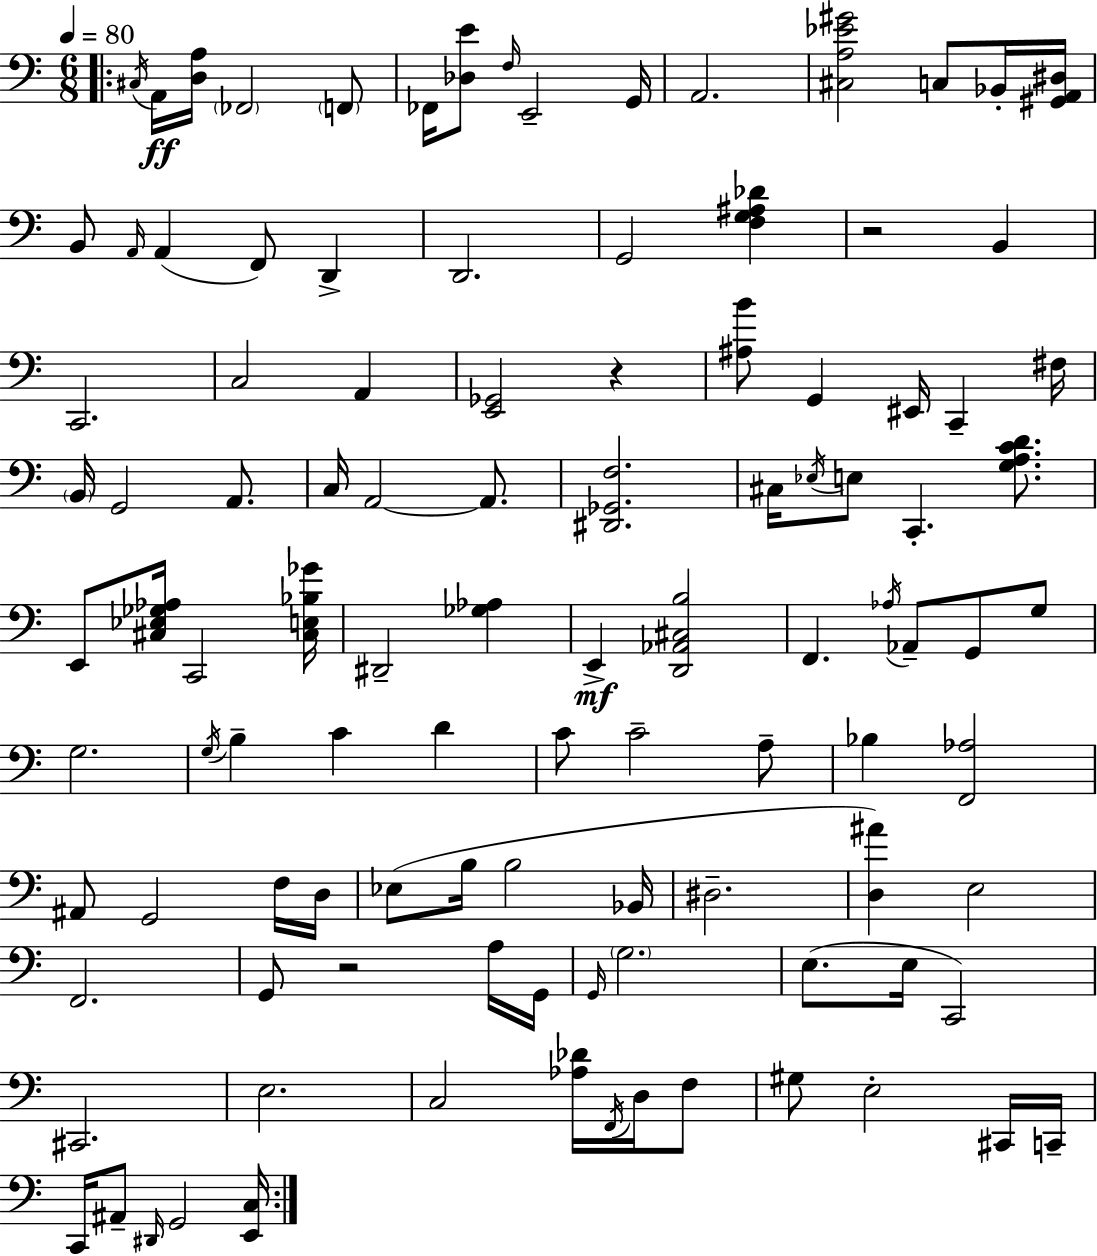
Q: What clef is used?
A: bass